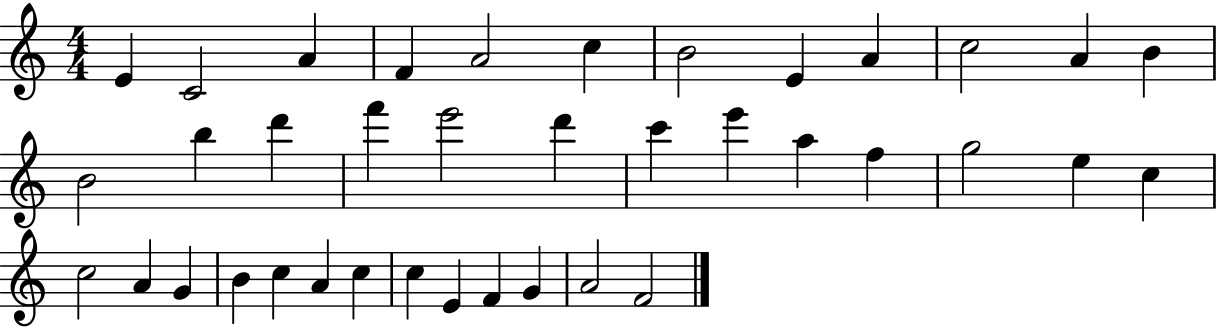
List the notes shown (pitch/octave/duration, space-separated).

E4/q C4/h A4/q F4/q A4/h C5/q B4/h E4/q A4/q C5/h A4/q B4/q B4/h B5/q D6/q F6/q E6/h D6/q C6/q E6/q A5/q F5/q G5/h E5/q C5/q C5/h A4/q G4/q B4/q C5/q A4/q C5/q C5/q E4/q F4/q G4/q A4/h F4/h